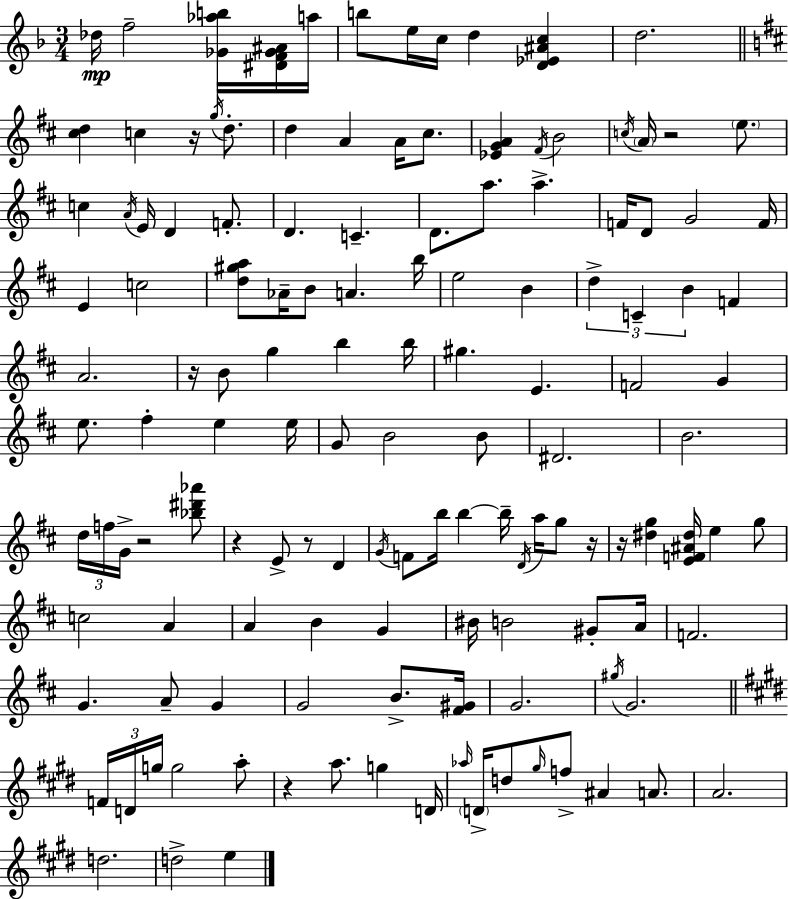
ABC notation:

X:1
T:
M:3/4
L:1/8
K:Dm
!mp!_d/2 !tenuto!f4 [_G_a=b]/2 [^DF_G^A]/2 =a/2 | =b e/2 c/2 d2 [D_E^Ac]2 | d6 ||
K:Bm
[cd]2 =c2 z/2 {/g/2} .d3/2 | d2 A2 A/2 c3/2 | [_EGA]2 {/F/2} B4 | {/=c/2} A/2 z4 e3/2 |
=c2 {/A/2} E/2 D2 .=F3/2 | D3 !tenuto!=C3 | D3/2 a3/2 !accent!a3 | =F/2 D G4 =F/2 |
E2 =c4 | [d^ga] !tenuto!_A/2 B =A3 b/2 | e4 B2 | (3!accent!d2 !tenuto!=C2 B2 =F2 |
A6 | z/2 B g2 b2 b/2 | ^g3 E3 | =F4 G2 |
e3/2 .f2 e2 e/2 | G B4 B | ^D6 | B6 |
(3d/2 =f/2 !accent!G/2 z4 [_b^d'_a'] | z2 !accent!E z D2 | {/G/2} =F b/2 b2- !tenuto!b/2 {/D/2} a/2 g z/2 | z/2 [^dg]2 [E=F^A^d]/2 e2 g |
=c4 A2 | A2 B2 G2 | ^B/2 =B4 .^G A/2 | =F6 |
G3 !tenuto!A G2 | G4 !accent!B3/2 [F^G]/2 | G6 | {/^g/2} =G6 ||
K:E
(3=F/2 =D/2 =g/2 =g4 .a | z2 a3/2 =g2 =D/2 | {_a/2} !accent!=D/2 =d {g/2} !accent!=f ^A2 =A3/2 | A6 |
=d6 | !accent!=d4 e2 |]